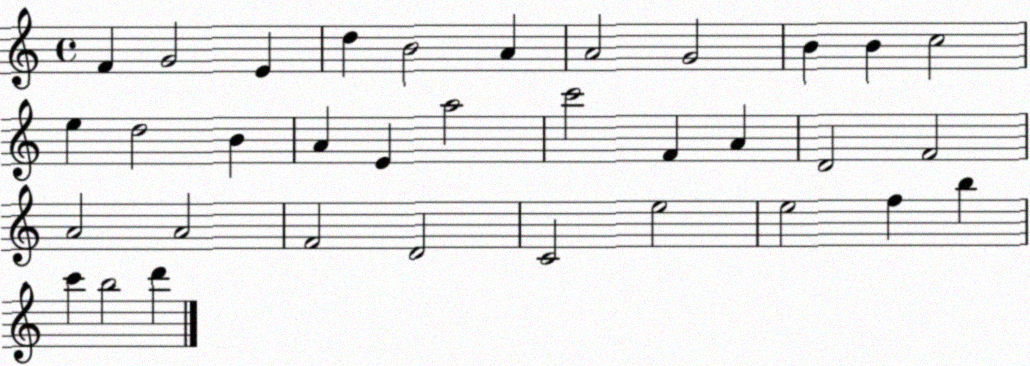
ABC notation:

X:1
T:
M:C
L:1/8
K:C
F2 G4 E2 | d2 B4 A2 | A4 G4 | B2 B2 c4 |
e2 d4 B2 | A2 E2 a4 | c'4 F2 A2 | D4 F4 |
A4 A4 | F4 D4 | C4 e4 | e4 f2 b2 |
c'2 b4 d'2 |]